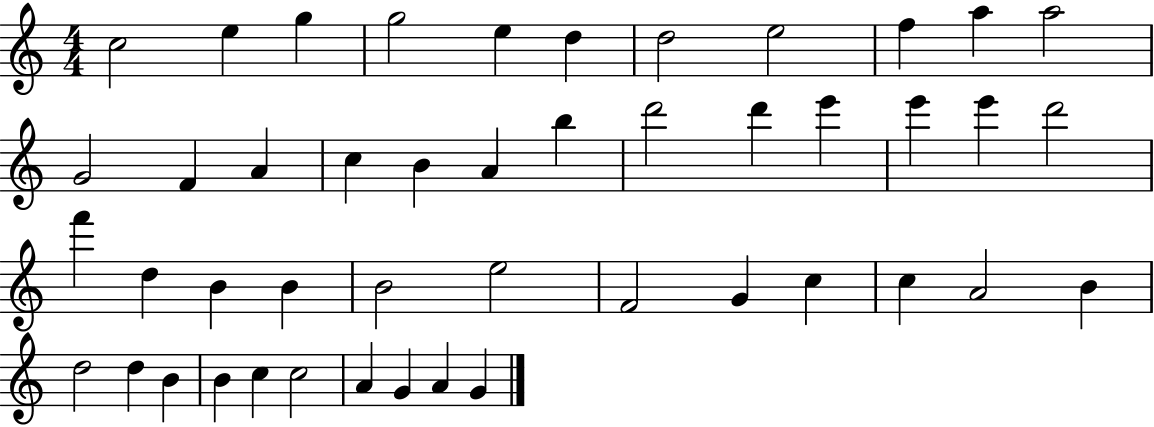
C5/h E5/q G5/q G5/h E5/q D5/q D5/h E5/h F5/q A5/q A5/h G4/h F4/q A4/q C5/q B4/q A4/q B5/q D6/h D6/q E6/q E6/q E6/q D6/h F6/q D5/q B4/q B4/q B4/h E5/h F4/h G4/q C5/q C5/q A4/h B4/q D5/h D5/q B4/q B4/q C5/q C5/h A4/q G4/q A4/q G4/q